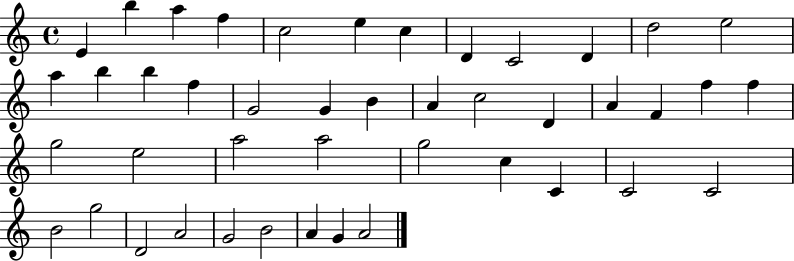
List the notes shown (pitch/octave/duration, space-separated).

E4/q B5/q A5/q F5/q C5/h E5/q C5/q D4/q C4/h D4/q D5/h E5/h A5/q B5/q B5/q F5/q G4/h G4/q B4/q A4/q C5/h D4/q A4/q F4/q F5/q F5/q G5/h E5/h A5/h A5/h G5/h C5/q C4/q C4/h C4/h B4/h G5/h D4/h A4/h G4/h B4/h A4/q G4/q A4/h